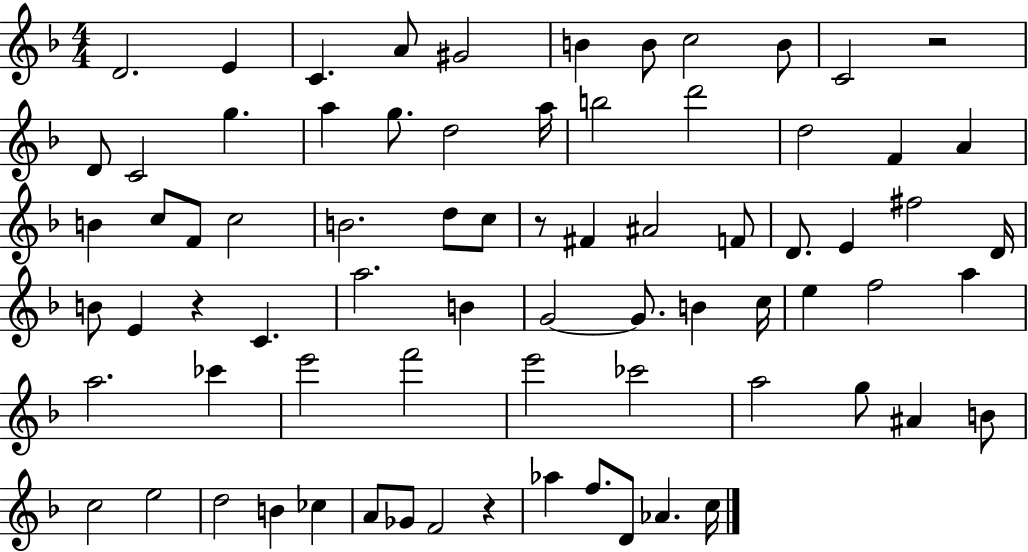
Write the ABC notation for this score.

X:1
T:
M:4/4
L:1/8
K:F
D6 E2 | C3 A ^G4 | =B2 =B c4 =B | C4 z4 |
D C4 g3 | a2 g3/2 d4 a/2 | =b4 d'4 | d4 F2 A2 |
=B2 c F c4 | =B6 d c | z ^F2 ^A4 =F | D3/2 E2 ^f4 D/2 |
=B E2 z2 C3 | a6 =B2 | G4- G3/2 =B2 c/2 | e2 f4 a2 |
a6 _c'2 | e'4 f'4 | e'4 _c'4 | a4 g ^A2 =B |
c4 e4 | d4 =B2 _c2 | A _G F4 z2 | _a2 f3/2 D _A3 c/2 |]